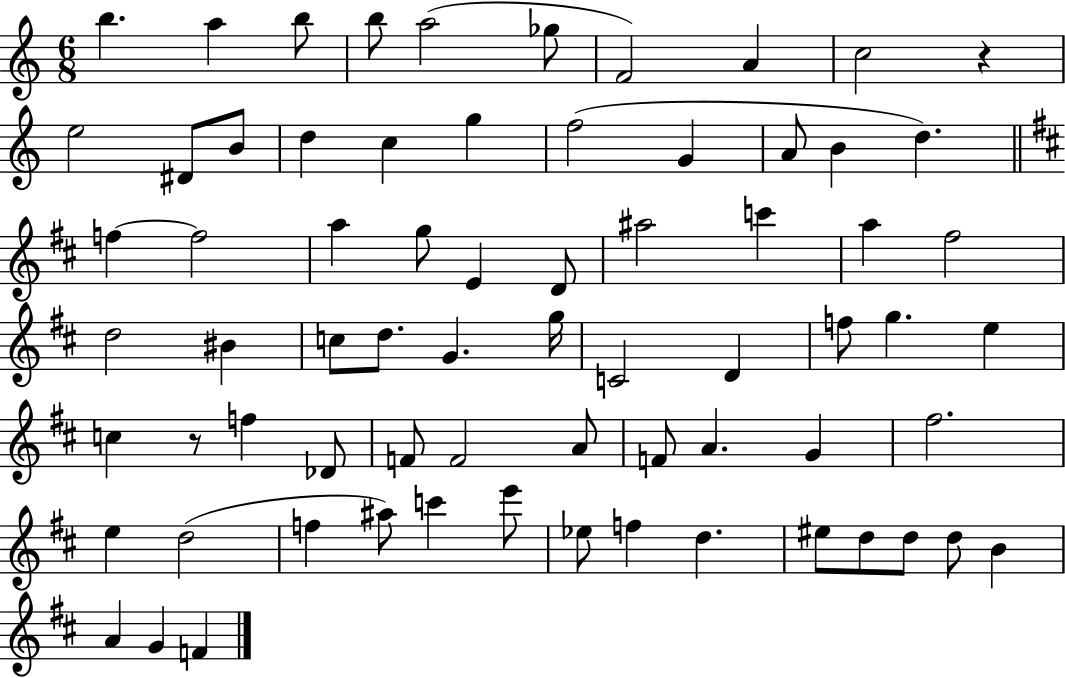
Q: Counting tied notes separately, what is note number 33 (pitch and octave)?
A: C5